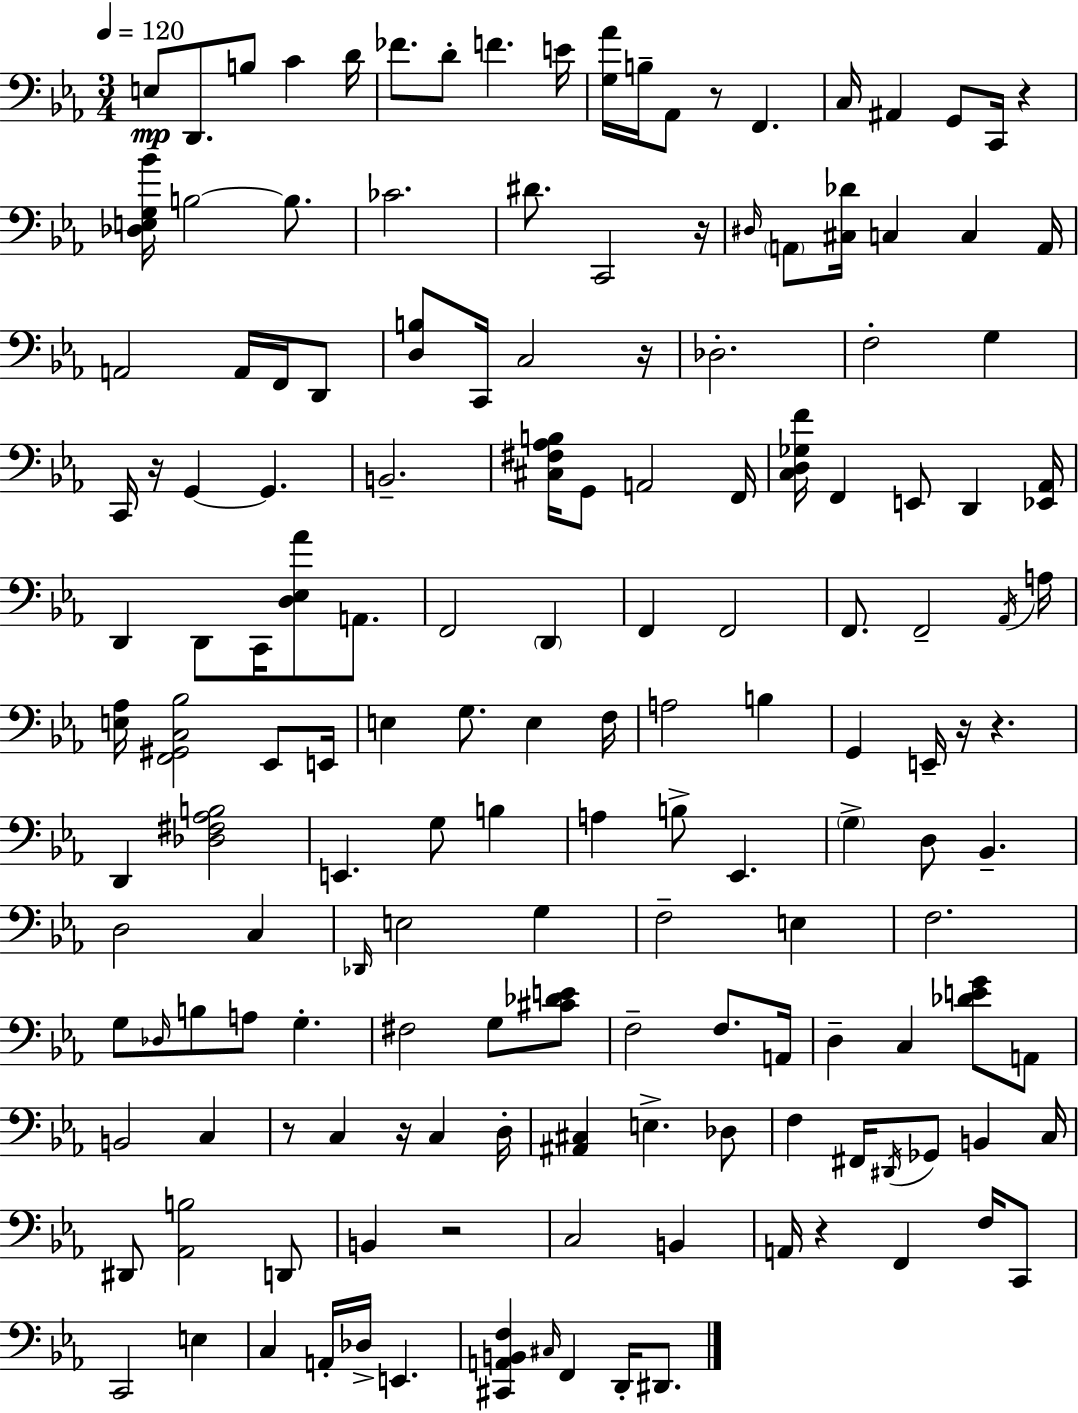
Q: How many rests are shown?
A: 11